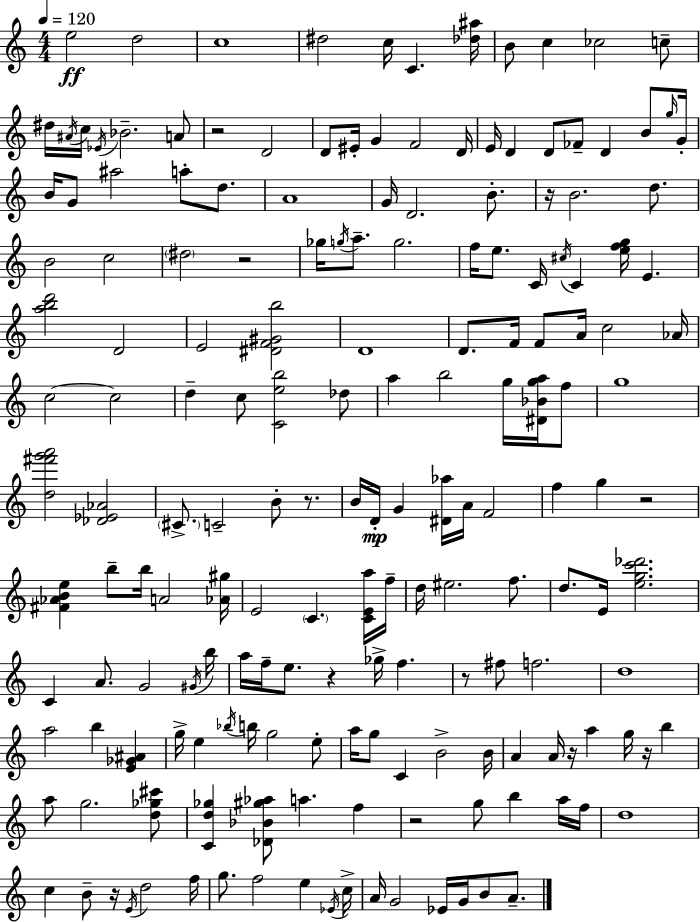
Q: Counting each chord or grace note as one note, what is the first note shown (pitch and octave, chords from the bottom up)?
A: E5